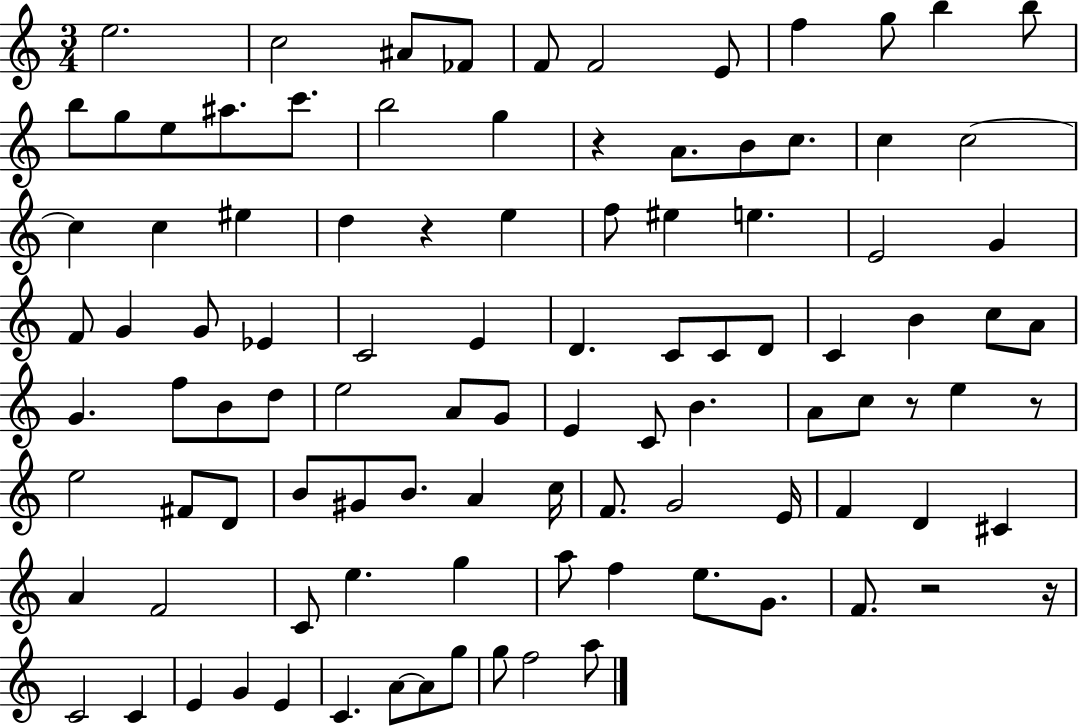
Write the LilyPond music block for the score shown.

{
  \clef treble
  \numericTimeSignature
  \time 3/4
  \key c \major
  e''2. | c''2 ais'8 fes'8 | f'8 f'2 e'8 | f''4 g''8 b''4 b''8 | \break b''8 g''8 e''8 ais''8. c'''8. | b''2 g''4 | r4 a'8. b'8 c''8. | c''4 c''2~ | \break c''4 c''4 eis''4 | d''4 r4 e''4 | f''8 eis''4 e''4. | e'2 g'4 | \break f'8 g'4 g'8 ees'4 | c'2 e'4 | d'4. c'8 c'8 d'8 | c'4 b'4 c''8 a'8 | \break g'4. f''8 b'8 d''8 | e''2 a'8 g'8 | e'4 c'8 b'4. | a'8 c''8 r8 e''4 r8 | \break e''2 fis'8 d'8 | b'8 gis'8 b'8. a'4 c''16 | f'8. g'2 e'16 | f'4 d'4 cis'4 | \break a'4 f'2 | c'8 e''4. g''4 | a''8 f''4 e''8. g'8. | f'8. r2 r16 | \break c'2 c'4 | e'4 g'4 e'4 | c'4. a'8~ a'8 g''8 | g''8 f''2 a''8 | \break \bar "|."
}